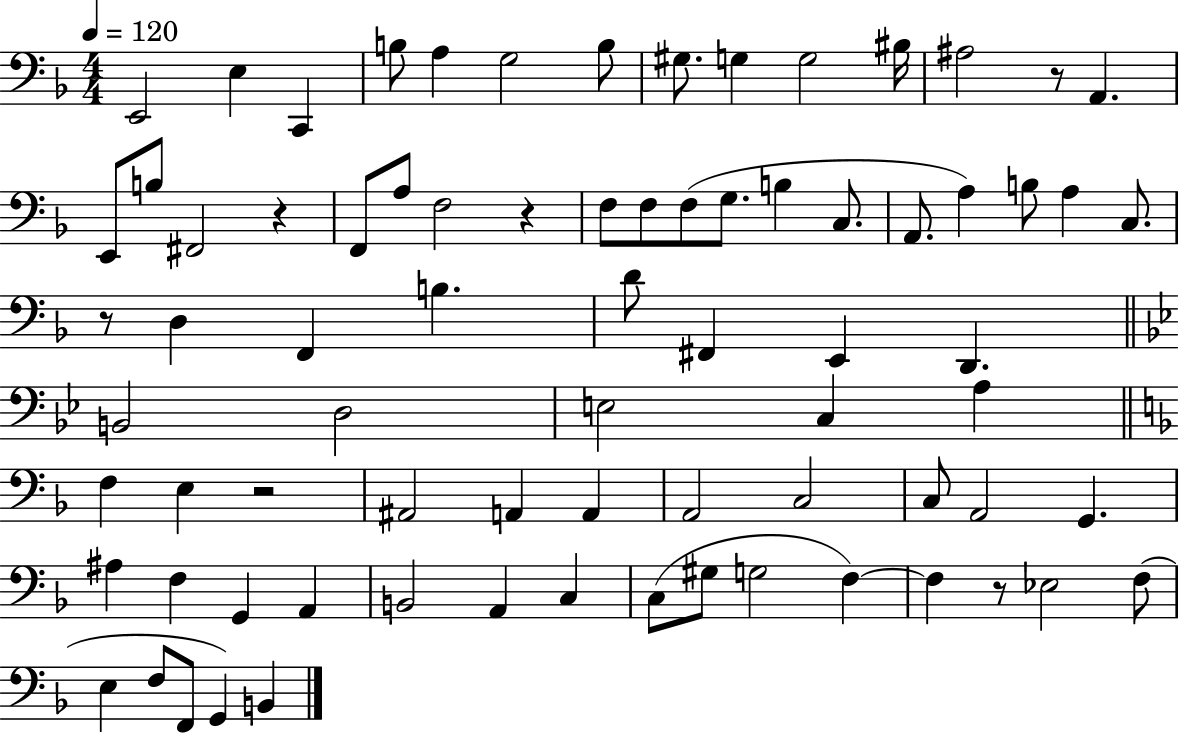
X:1
T:
M:4/4
L:1/8
Q:1/4=120
K:F clef=bass
E,,4 E,2 C,,2 | =B, A,2 G,4 =B, | ^G,3/2 =G,2 =G,4 ^B,/2 | ^A,4 z =A,,3 |
E,, =B, ^F,,4 z2 | F,, A, F,4 z2 | F, F, (F, G,3/2 =B,2 C,3/2 | A,,3/2 A,2) =B, A,2 C,3/2 |
z D,2 F,,2 =B,3 | D ^F,,2 E,,2 D,,3 ||
K:Gm clef=bass
=B,,4 D,4 | =E,4 C,2 A,2 ||
K:F clef=bass
F,2 E,2 z4 | ^A,,4 =A,,2 =A,,2 | A,,4 C,4 | C, A,,4 G,,3 |
^A,2 F,2 G,,2 =A,,2 | =B,,4 A,,2 C,2 | (C, ^G, =G,4 F,2-) | F,2 z _E,4 (F, |
E,2 F, F,, G,,2) =B,,2 |]